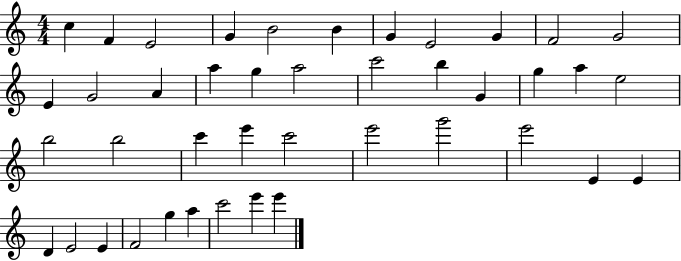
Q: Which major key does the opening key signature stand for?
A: C major